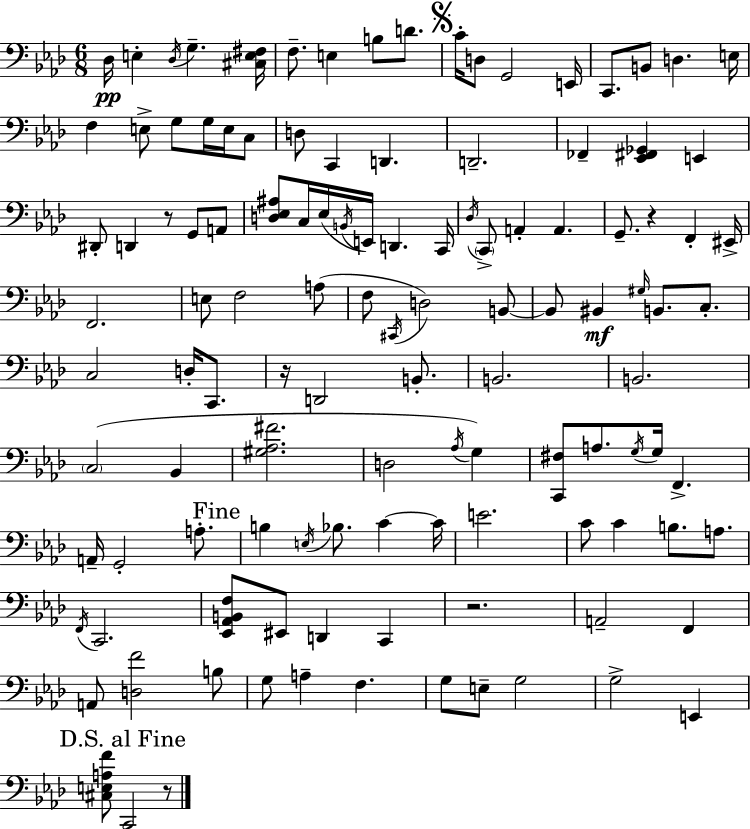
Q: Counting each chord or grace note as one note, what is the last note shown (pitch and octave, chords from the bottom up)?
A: C2